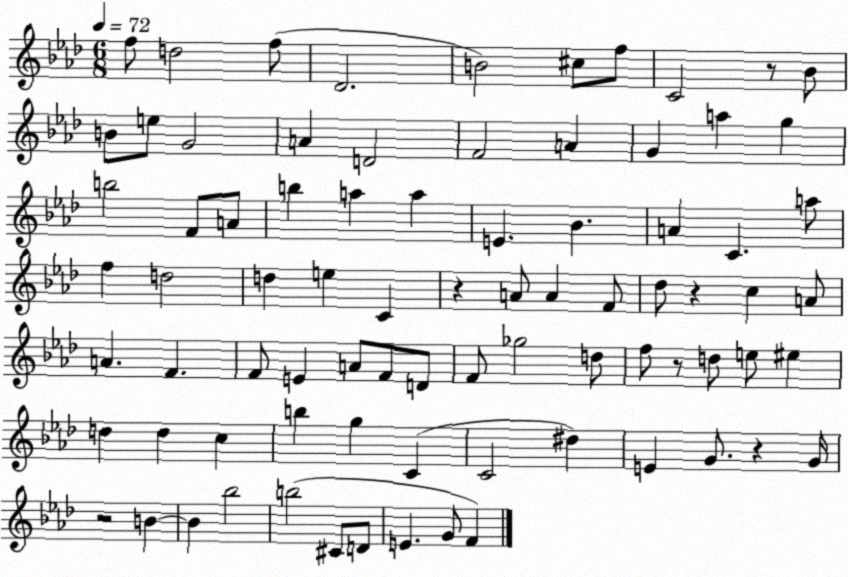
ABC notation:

X:1
T:
M:6/8
L:1/8
Q:1/4=72
K:Ab
f =d4 (f | D6 | =B4) ^c f | C4 z B |
=B =e G4 | =A2 =D4 | F4 =A2 | G2 =a2 g2 |
=b4 F =A | =b2 =a2 =a2 | =E3 B3 | =A2 C3 =a |
f2 =d4 | =d2 =e2 C2 | z2 =A =A2 F | d z2 c2 =A |
=A3 F3 | F =E2 =A F =D | F _g4 =d | f z =d =e ^e2 |
=d2 =d2 c2 | =b2 g2 (C2 | C4 ^d2) | =E2 G3/2 z2 G/2 |
z4 =B2- | =B2 _b4 | (=b4 ^C =D | =E3 G F2) |]